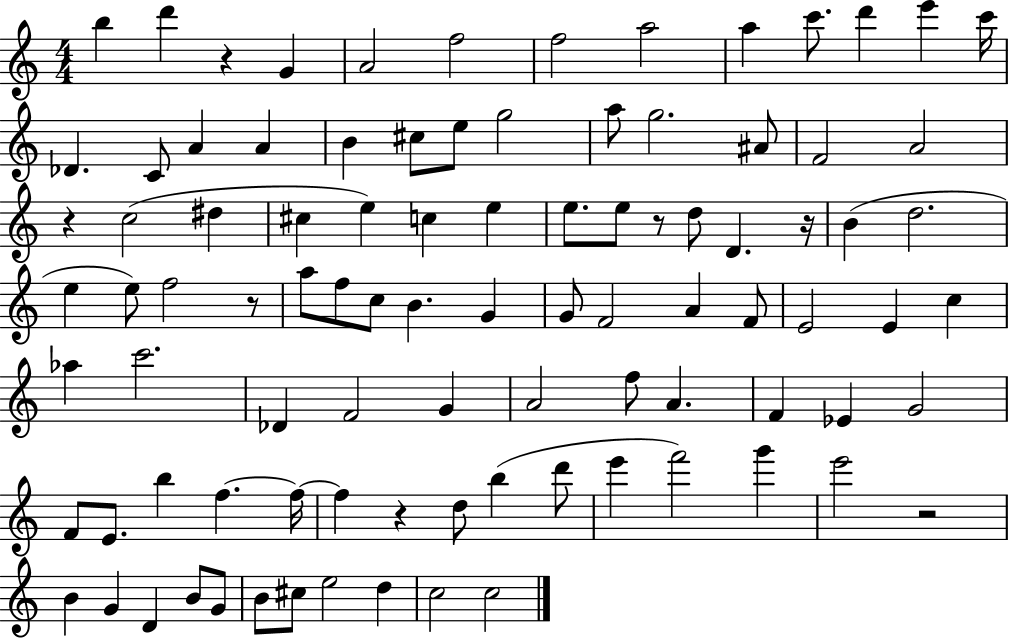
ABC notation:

X:1
T:
M:4/4
L:1/8
K:C
b2 d'2 z2 G2 | A4 f4 | f4 a4 | a2 c'3/2 d'2 e'2 c'/2 |
_D3 C A2 A2 | B2 ^c e g4 | a g6 ^A | F4 A4 |
z2 (c4 ^d2 | ^c2 e2) =c2 e2 | e3/2 e z d D3 z/2 | (B2 d6 |
e2 e) f4 z | a f c B3 G2 | G F4 A2 F | E4 E2 c2 |
_a2 c'6 | _D2 F4 G2 | A4 f A3 | F2 _E2 G4 |
F E3/2 b2 f3- f/2- | f2 z2 d (b2 d' | e'2 f'4) g'2 | e'4 z4 |
B2 G2 D2 B G | B ^c e4 d2 | c4 c4 |]